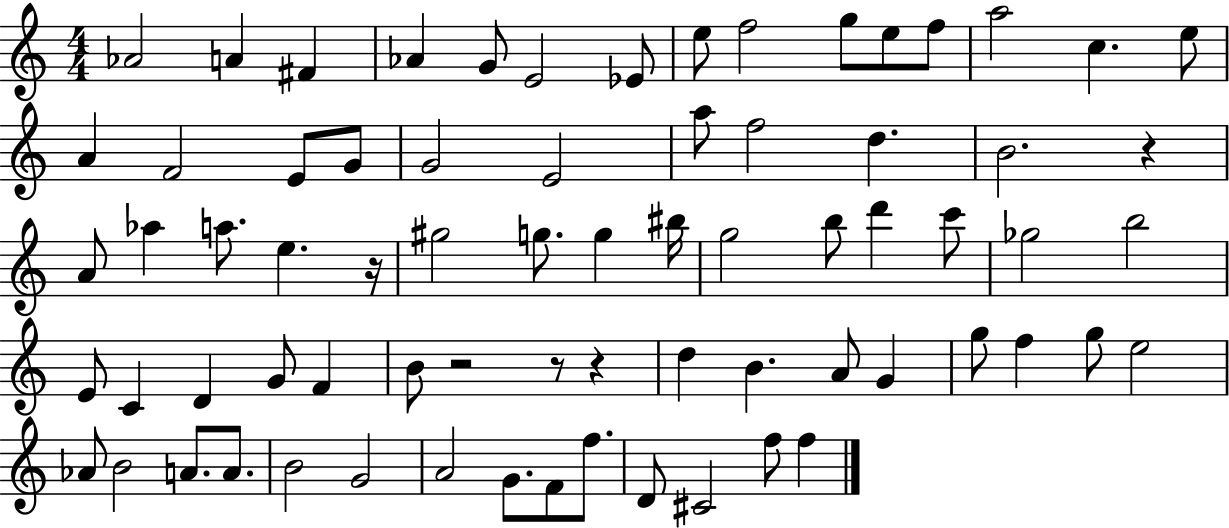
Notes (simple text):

Ab4/h A4/q F#4/q Ab4/q G4/e E4/h Eb4/e E5/e F5/h G5/e E5/e F5/e A5/h C5/q. E5/e A4/q F4/h E4/e G4/e G4/h E4/h A5/e F5/h D5/q. B4/h. R/q A4/e Ab5/q A5/e. E5/q. R/s G#5/h G5/e. G5/q B#5/s G5/h B5/e D6/q C6/e Gb5/h B5/h E4/e C4/q D4/q G4/e F4/q B4/e R/h R/e R/q D5/q B4/q. A4/e G4/q G5/e F5/q G5/e E5/h Ab4/e B4/h A4/e. A4/e. B4/h G4/h A4/h G4/e. F4/e F5/e. D4/e C#4/h F5/e F5/q